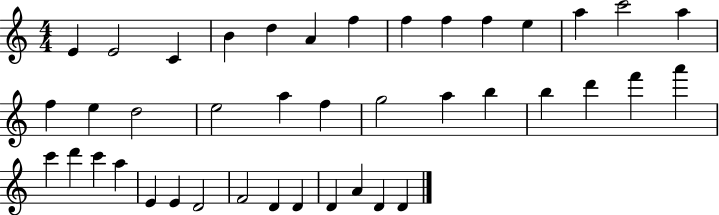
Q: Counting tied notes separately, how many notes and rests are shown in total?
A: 41